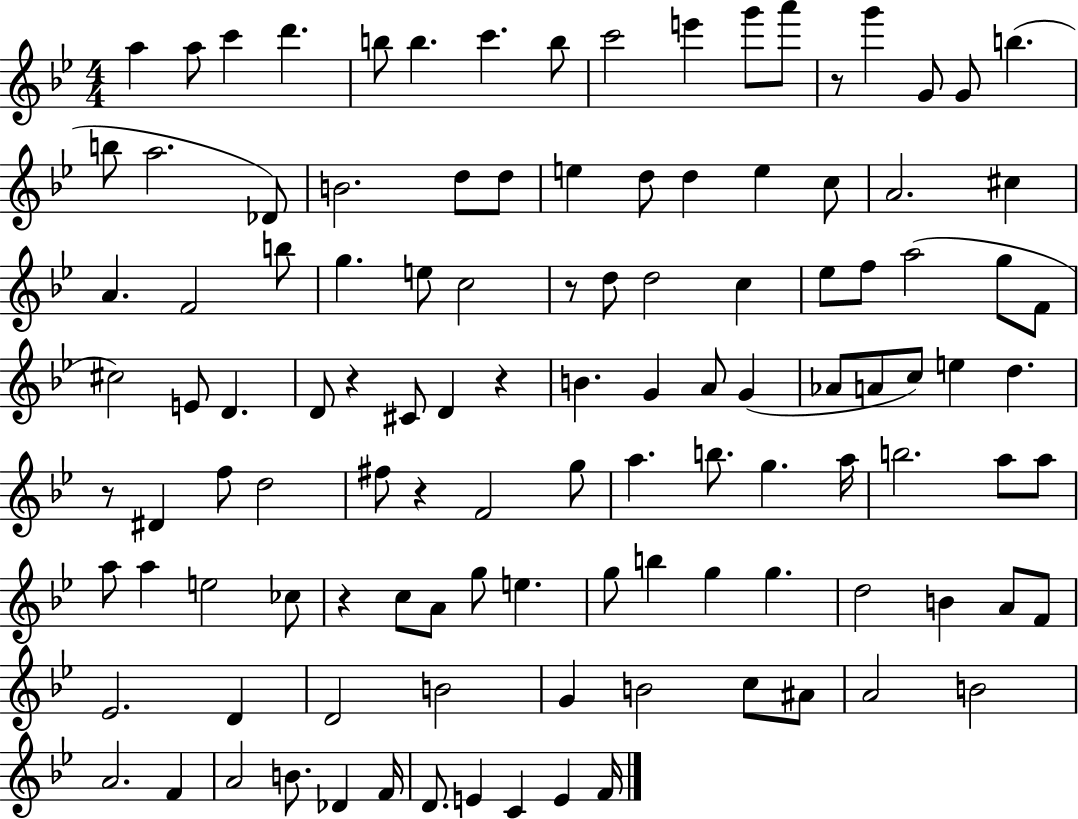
{
  \clef treble
  \numericTimeSignature
  \time 4/4
  \key bes \major
  a''4 a''8 c'''4 d'''4. | b''8 b''4. c'''4. b''8 | c'''2 e'''4 g'''8 a'''8 | r8 g'''4 g'8 g'8 b''4.( | \break b''8 a''2. des'8) | b'2. d''8 d''8 | e''4 d''8 d''4 e''4 c''8 | a'2. cis''4 | \break a'4. f'2 b''8 | g''4. e''8 c''2 | r8 d''8 d''2 c''4 | ees''8 f''8 a''2( g''8 f'8 | \break cis''2) e'8 d'4. | d'8 r4 cis'8 d'4 r4 | b'4. g'4 a'8 g'4( | aes'8 a'8 c''8) e''4 d''4. | \break r8 dis'4 f''8 d''2 | fis''8 r4 f'2 g''8 | a''4. b''8. g''4. a''16 | b''2. a''8 a''8 | \break a''8 a''4 e''2 ces''8 | r4 c''8 a'8 g''8 e''4. | g''8 b''4 g''4 g''4. | d''2 b'4 a'8 f'8 | \break ees'2. d'4 | d'2 b'2 | g'4 b'2 c''8 ais'8 | a'2 b'2 | \break a'2. f'4 | a'2 b'8. des'4 f'16 | d'8. e'4 c'4 e'4 f'16 | \bar "|."
}